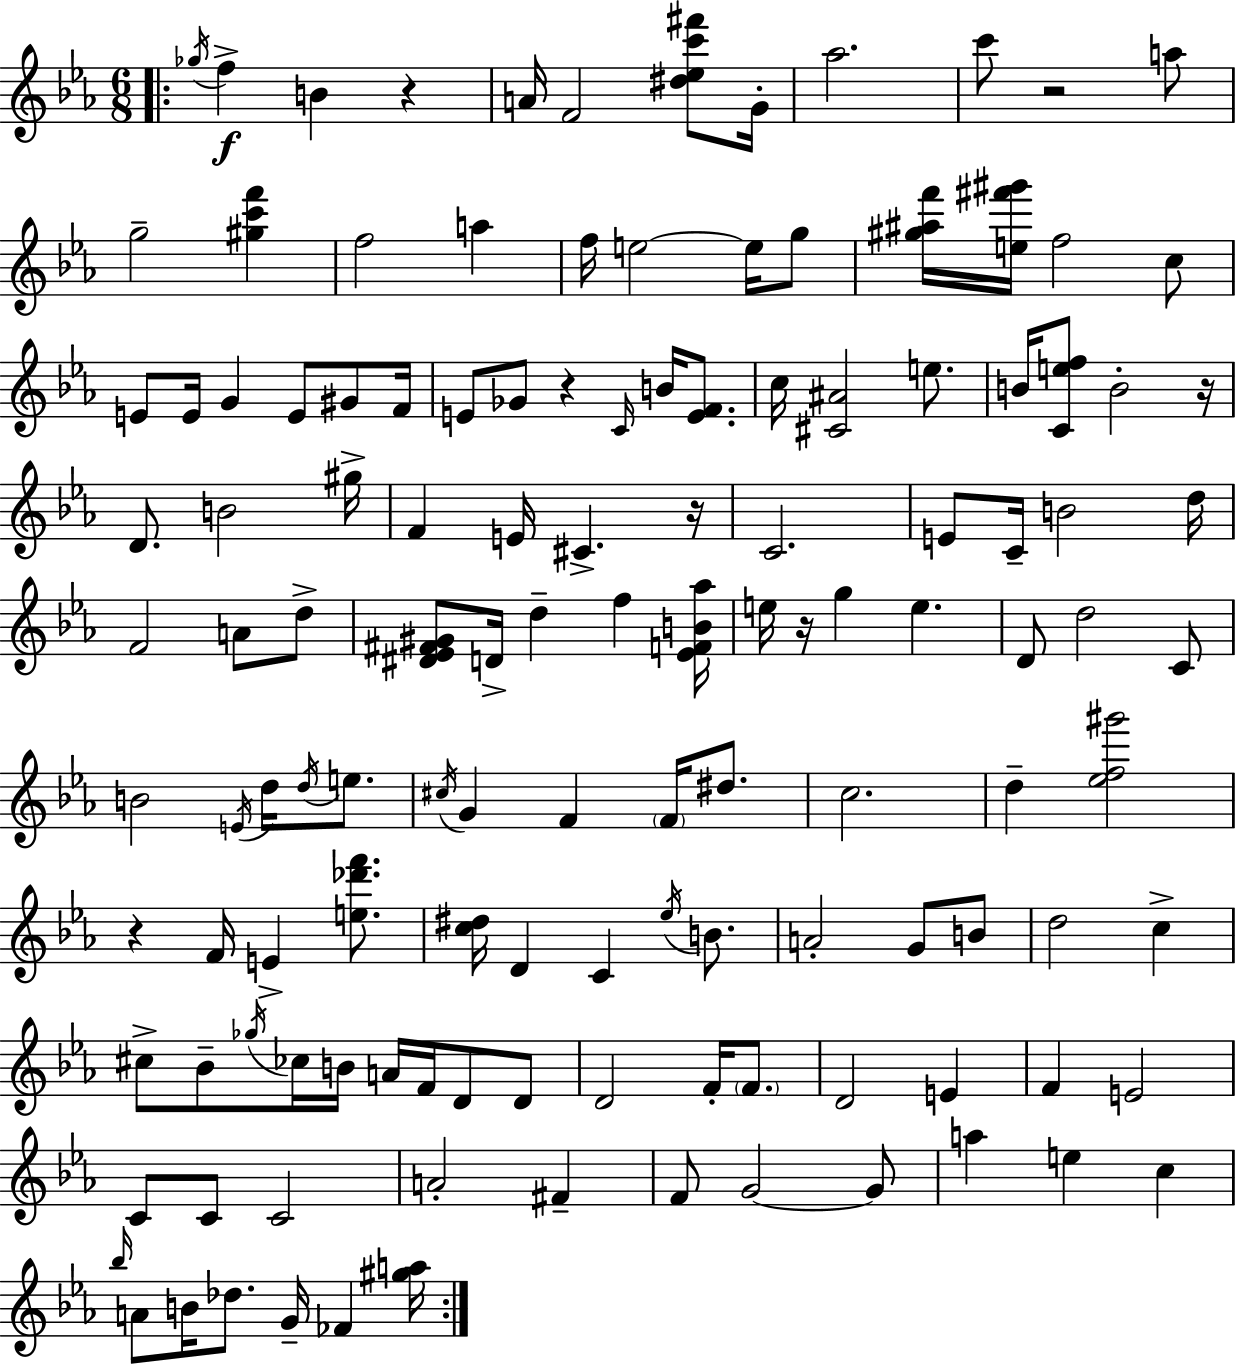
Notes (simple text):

{Gb5/s} F5/q B4/q R/q A4/s F4/h [D#5,Eb5,C6,F#6]/e G4/s Ab5/h. C6/e R/h A5/e G5/h [G#5,C6,F6]/q F5/h A5/q F5/s E5/h E5/s G5/e [G#5,A#5,F6]/s [E5,F#6,G#6]/s F5/h C5/e E4/e E4/s G4/q E4/e G#4/e F4/s E4/e Gb4/e R/q {C4/s} B4/s [E4,F4]/e. C5/s [C#4,A#4]/h E5/e. B4/s [C4,E5,F5]/e B4/h R/s D4/e. B4/h G#5/s F4/q E4/s C#4/q. R/s C4/h. E4/e C4/s B4/h D5/s F4/h A4/e D5/e [D#4,Eb4,F#4,G#4]/e D4/s D5/q F5/q [Eb4,F4,B4,Ab5]/s E5/s R/s G5/q E5/q. D4/e D5/h C4/e B4/h {E4/s} D5/s {D5/s} E5/e. {C#5/s} G4/q F4/q F4/s D#5/e. C5/h. D5/q [Eb5,F5,G#6]/h R/q F4/s E4/q [E5,Db6,F6]/e. [C5,D#5]/s D4/q C4/q {Eb5/s} B4/e. A4/h G4/e B4/e D5/h C5/q C#5/e Bb4/e {Gb5/s} Cb5/s B4/s A4/s F4/s D4/e D4/e D4/h F4/s F4/e. D4/h E4/q F4/q E4/h C4/e C4/e C4/h A4/h F#4/q F4/e G4/h G4/e A5/q E5/q C5/q {Bb5/s} A4/e B4/s Db5/e. G4/s Fb4/q [G#5,A5]/s